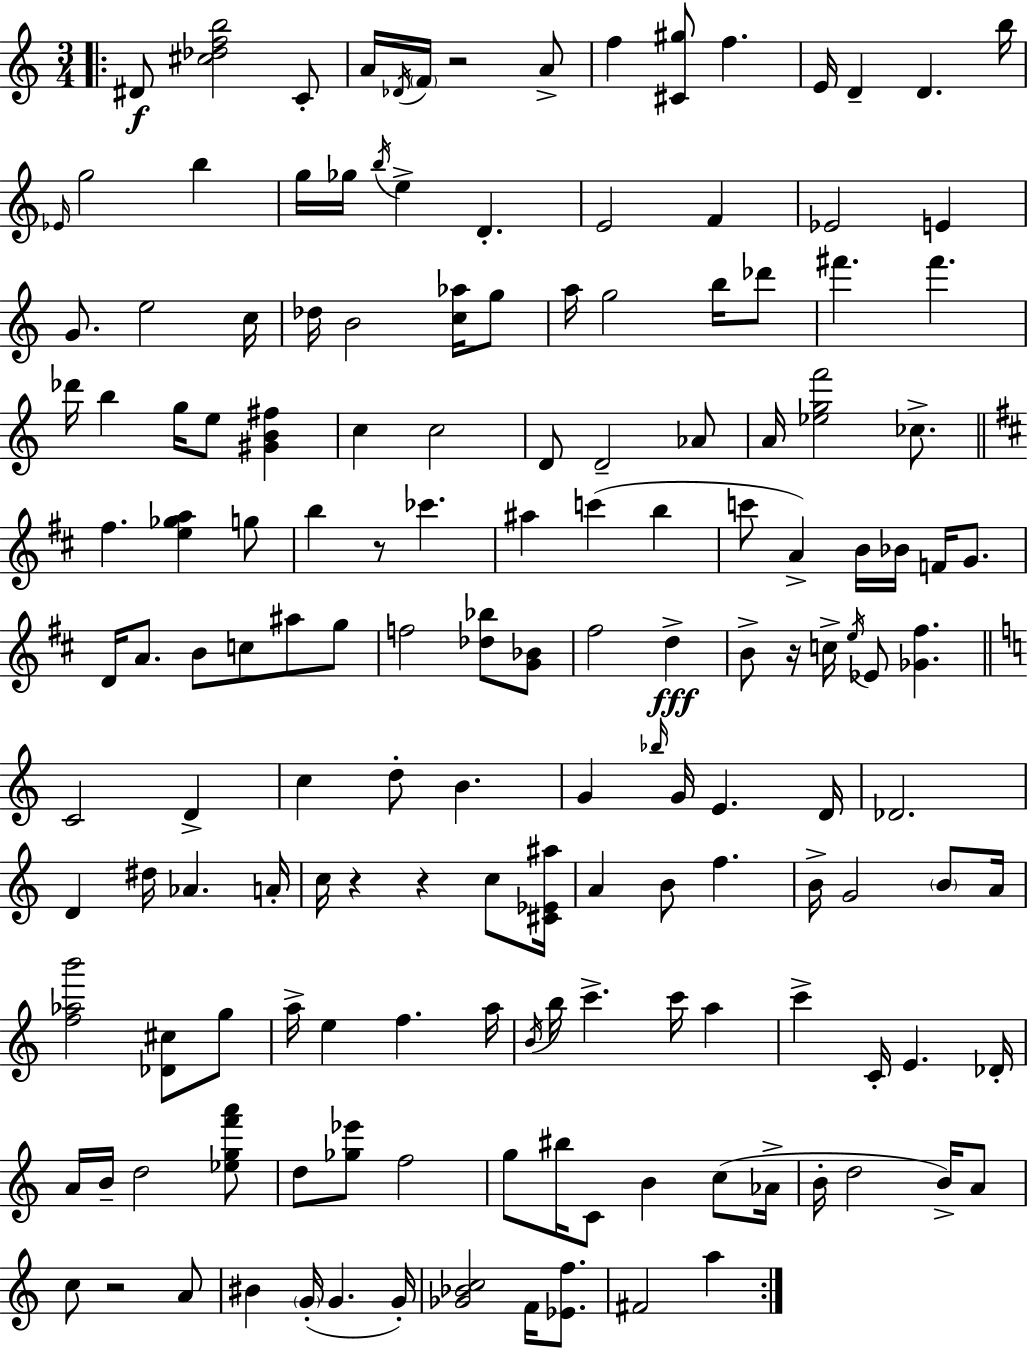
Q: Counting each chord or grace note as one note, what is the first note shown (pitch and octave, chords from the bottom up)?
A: D#4